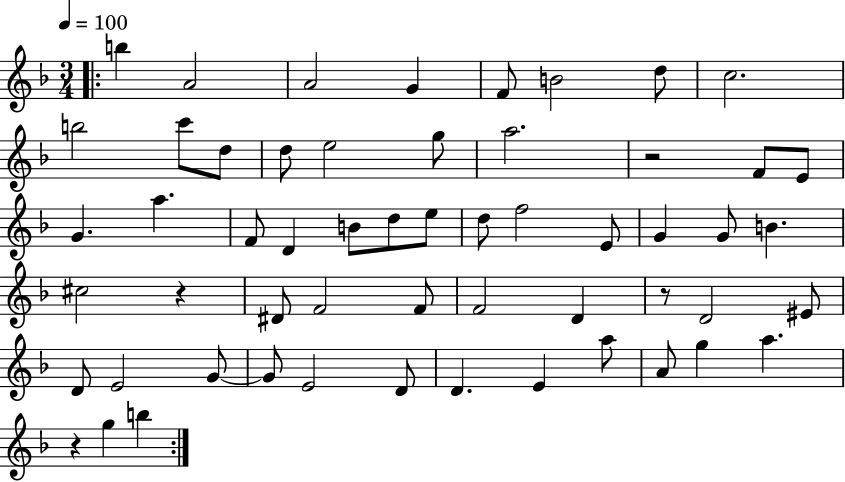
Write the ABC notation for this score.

X:1
T:
M:3/4
L:1/8
Q:1/4=100
K:F
|: =b2 A4 | A4 G2 | F =B4 d | c6 |
=b4 c' d | d e4 g | a6 | z4 F E |
G3 a3 | F D2 =B d e | d f4 E | G2 G =B3 |
^c4 z2 | ^D F4 F | F4 D2 | z D4 ^E |
D E4 G- | G E4 D | D3 E2 a | A g2 a3 |
z2 g2 =b2 :|